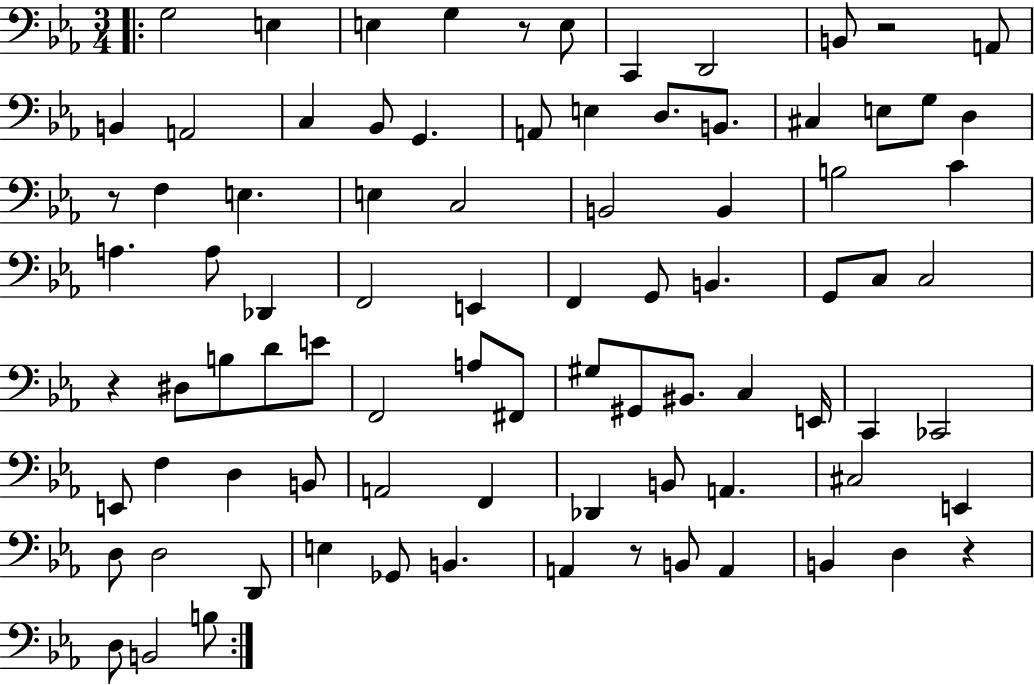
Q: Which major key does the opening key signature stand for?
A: Eb major